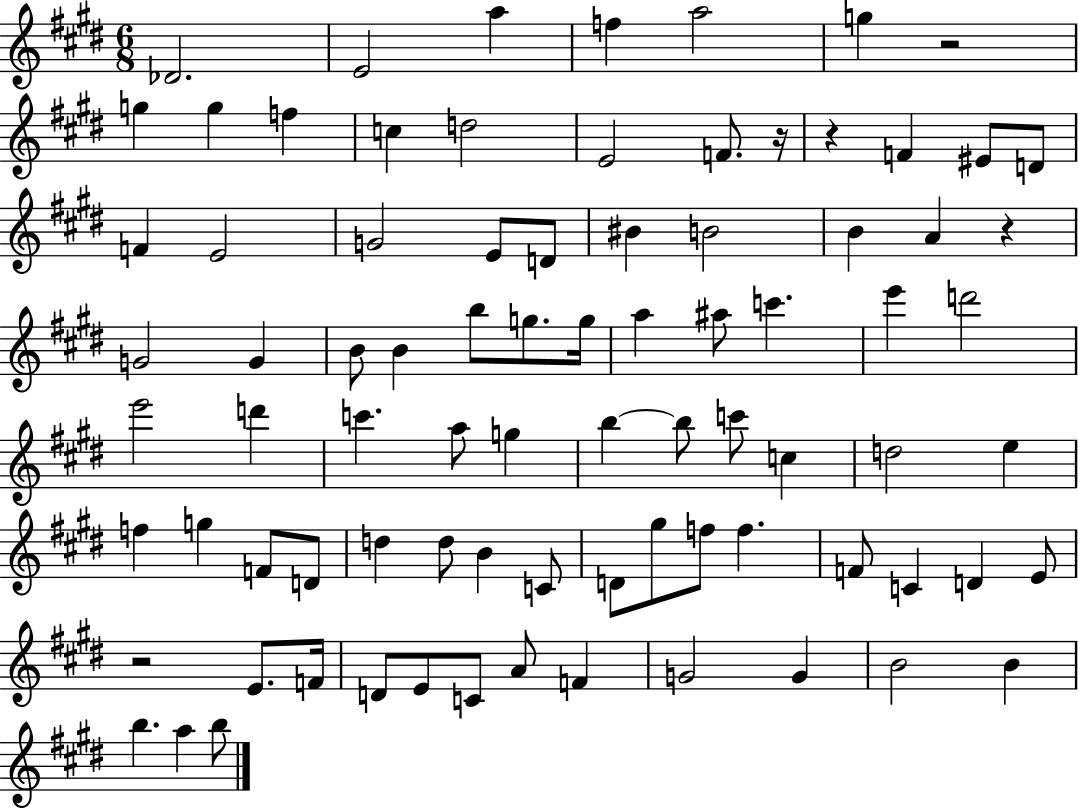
Db4/h. E4/h A5/q F5/q A5/h G5/q R/h G5/q G5/q F5/q C5/q D5/h E4/h F4/e. R/s R/q F4/q E#4/e D4/e F4/q E4/h G4/h E4/e D4/e B#4/q B4/h B4/q A4/q R/q G4/h G4/q B4/e B4/q B5/e G5/e. G5/s A5/q A#5/e C6/q. E6/q D6/h E6/h D6/q C6/q. A5/e G5/q B5/q B5/e C6/e C5/q D5/h E5/q F5/q G5/q F4/e D4/e D5/q D5/e B4/q C4/e D4/e G#5/e F5/e F5/q. F4/e C4/q D4/q E4/e R/h E4/e. F4/s D4/e E4/e C4/e A4/e F4/q G4/h G4/q B4/h B4/q B5/q. A5/q B5/e